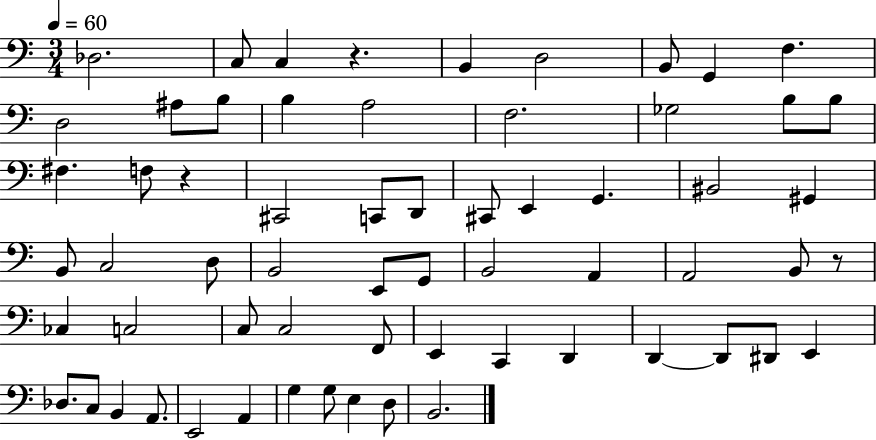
Db3/h. C3/e C3/q R/q. B2/q D3/h B2/e G2/q F3/q. D3/h A#3/e B3/e B3/q A3/h F3/h. Gb3/h B3/e B3/e F#3/q. F3/e R/q C#2/h C2/e D2/e C#2/e E2/q G2/q. B#2/h G#2/q B2/e C3/h D3/e B2/h E2/e G2/e B2/h A2/q A2/h B2/e R/e Cb3/q C3/h C3/e C3/h F2/e E2/q C2/q D2/q D2/q D2/e D#2/e E2/q Db3/e. C3/e B2/q A2/e. E2/h A2/q G3/q G3/e E3/q D3/e B2/h.